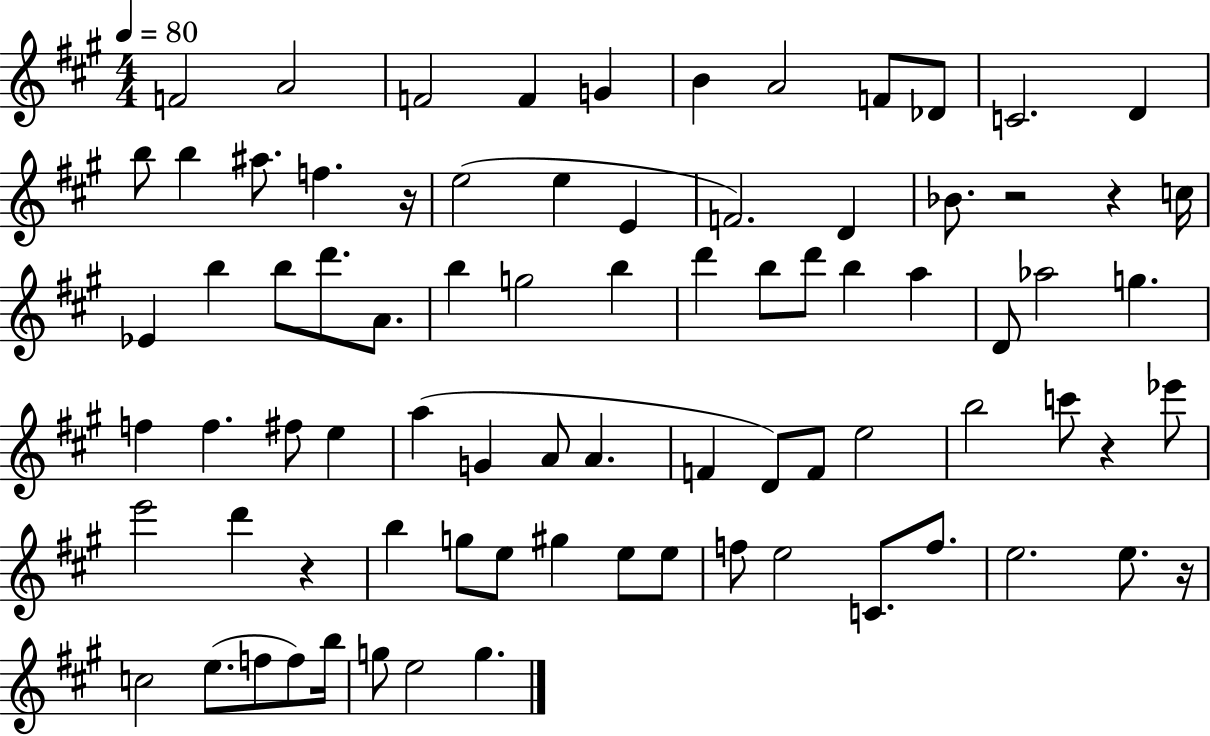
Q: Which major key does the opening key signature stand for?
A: A major